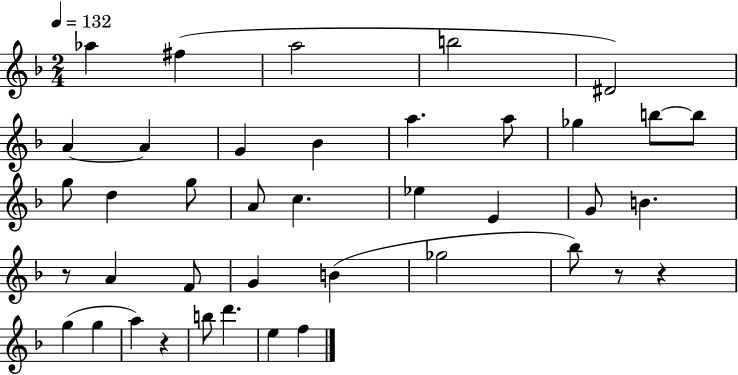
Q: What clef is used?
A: treble